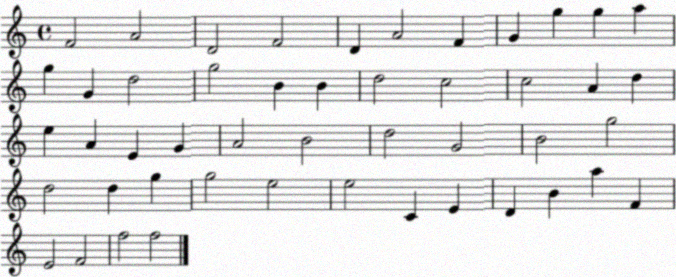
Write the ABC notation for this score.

X:1
T:
M:C
L:1/8
K:C
F4 A4 | D4 F4 | D2 A4 F2 | G2 g2 g2 a2 |
g2 G2 d4 | g4 B2 B2 | d4 c4 | c4 A2 d2 |
e2 A2 E2 G2 | A4 B4 | d4 G4 | B4 g4 |
d4 d2 g2 | g4 e4 | e4 C2 E2 | D2 B2 a2 F2 |
E4 F4 | f4 f4 |]